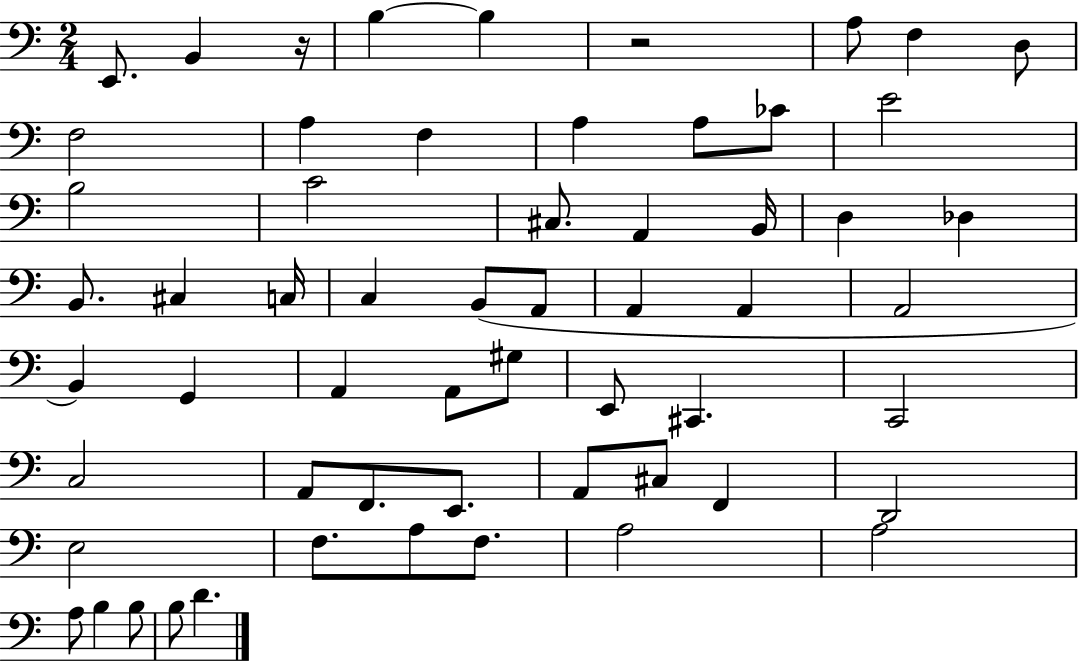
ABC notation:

X:1
T:
M:2/4
L:1/8
K:C clef=bass
E,,3/2 B,,2 z/2 | B,2- B,2 | z4 | A, F,2 D, |
F,4 | A,2 F,2 | A,2 A, _C | E4 |
B,4 | C4 | ^C,3/2 A,,2 B,,/2 | D,2 _D,2 |
B,,3/2 ^C,2 =C,/2 | C,2 (B,, A,, | A,,2 A,,2 | A,,4 |
B,,2) G,,2 | A,,2 A,, ^G, | E,, ^C,,3 | C,,4 |
C,4 | A,, F,,3/2 E,,3/2 | A,, ^C, F,,2 | D,,4 |
E,4 | F,3/2 A, F,3/2 | A,4 | A,4 |
A, B,2 B, | B, D3 |]